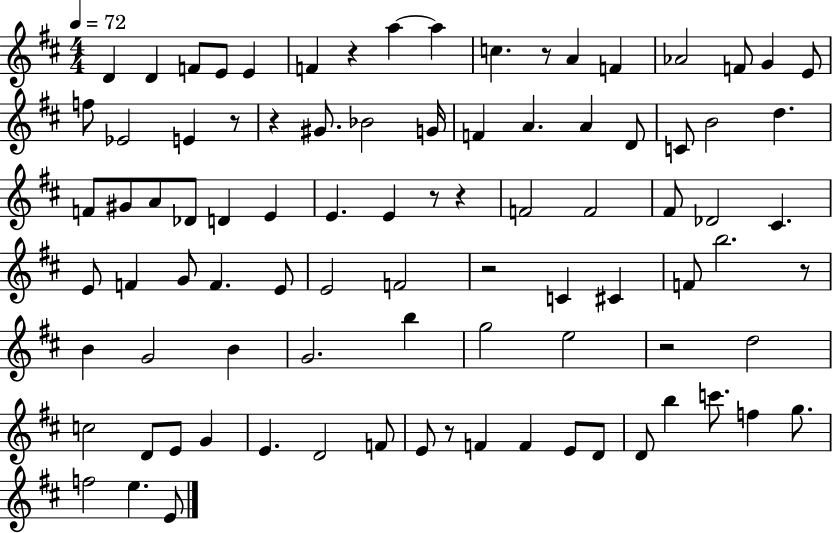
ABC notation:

X:1
T:
M:4/4
L:1/8
Q:1/4=72
K:D
D2 D2 =F E E2 | =F2 z2 a2- a2 | =c3 z A2 =F2 | _A4 =F G2 E |
=f _E4 =E2 z | z2 ^G3/2 _B4 =G/2 | =F2 A3 A2 D | =C B4 d3 |
=F ^G A _D =D2 E2 | E3 E2 z z2 | =F4 =F4 | F _D4 C3 |
E =F2 G =F3 E | E4 =F4 | z4 =C2 ^C2 | =F b6 z |
B2 G4 B2 | G6 b2 | g4 e4 | z4 d4 |
=c4 D E G2 | E3 D4 =F | E z =F2 =F2 E D | D b2 =c'3/2 =f2 g3/2 |
=f4 e3 E |]